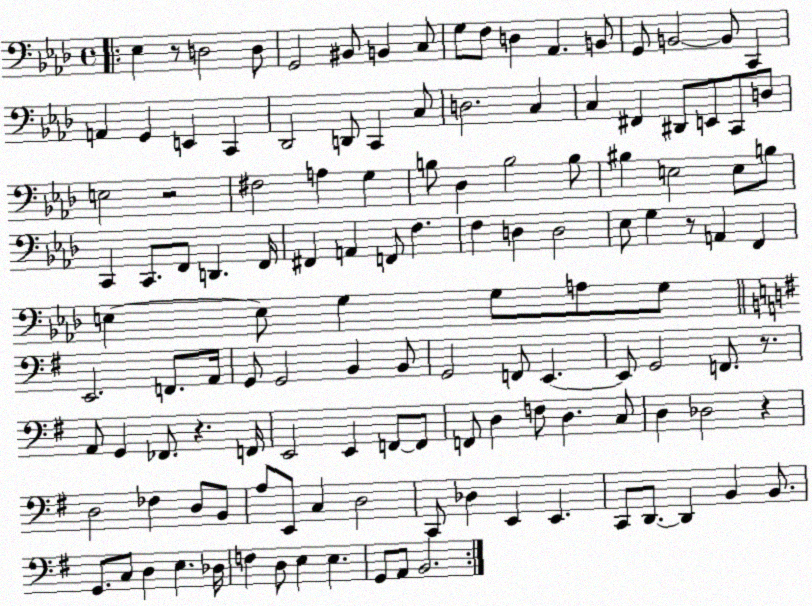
X:1
T:
M:C
L:1/8
K:Ab clef=bass
|: E,2 z =D,4 =D, | G,,4 ^B,, =B,,2 C, | G, F, =D,2 A,,3 =B,, | G,, =B,,4- =B,, C,,2 |
=A,,2 G,,2 =E,,2 C,,2 | D,,4 =D,, C,,2 C, | =D,6 C,2 | C,2 ^F,,2 ^D,, =E,, C,, =D, |
=E,4 z4 | ^F,4 =A,2 G,2 | =B, D,2 =B,4 =B, | ^B,2 =E,4 =E, =B, |
C,,2 C,,3/2 F,, =D,,3 F,,/2 | ^F,,2 =A,,2 =F,, =F,3 | F,2 =D,2 =D,4 | E, G,2 z =A,,2 F,,2 |
=E,2- =E, G,2 G, =A, G, ||
K:Em clef=bass
E,,6 =F,,3/2 A,,/2 | G,, G,,4 B,,2 B,, | G,,4 =F,, E,,3- | E,, G,,4 =F,,3/2 z3/2 |
A,, G,,2 _F,,3/2 z3 =F,,/2 | E,,4 E,,2 =F,,- =F,, | =F,, D,2 =F, D,3 C, | D,2 _D,4 z2 |
D,4 _F,2 D, B,, | A, E,, C,2 D,4 | C,, _D,2 E,,2 E,,3 | C,, D,,3/2- D,,2 B,,2 B,,3/2 |
G,,3/2 C, D,2 E,3 _D,/2 | =F,2 D, E,2 E,3 | G,, A,, B,,6 :|